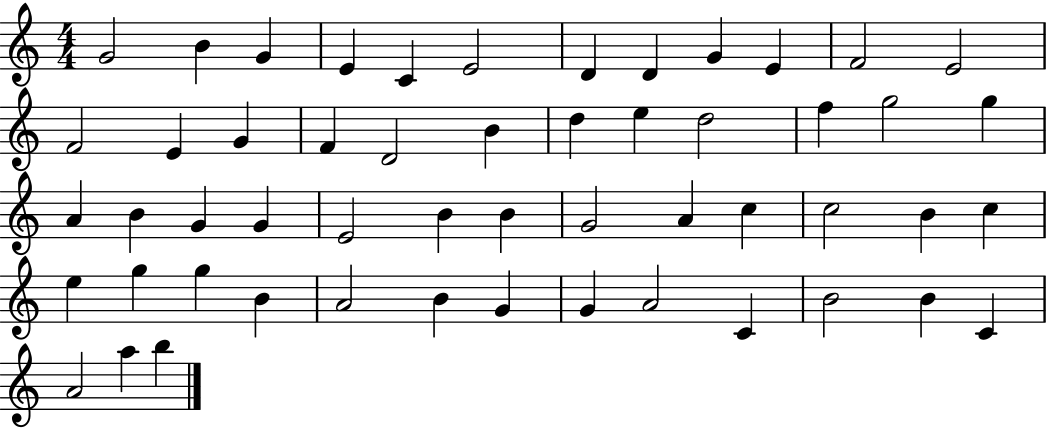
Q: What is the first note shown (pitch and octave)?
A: G4